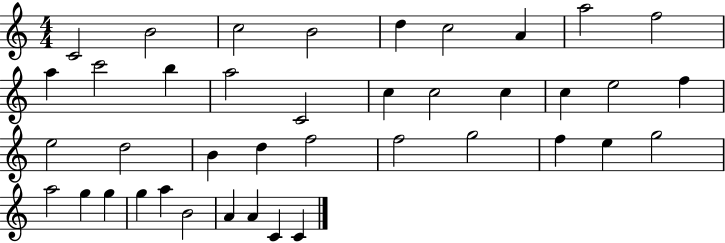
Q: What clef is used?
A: treble